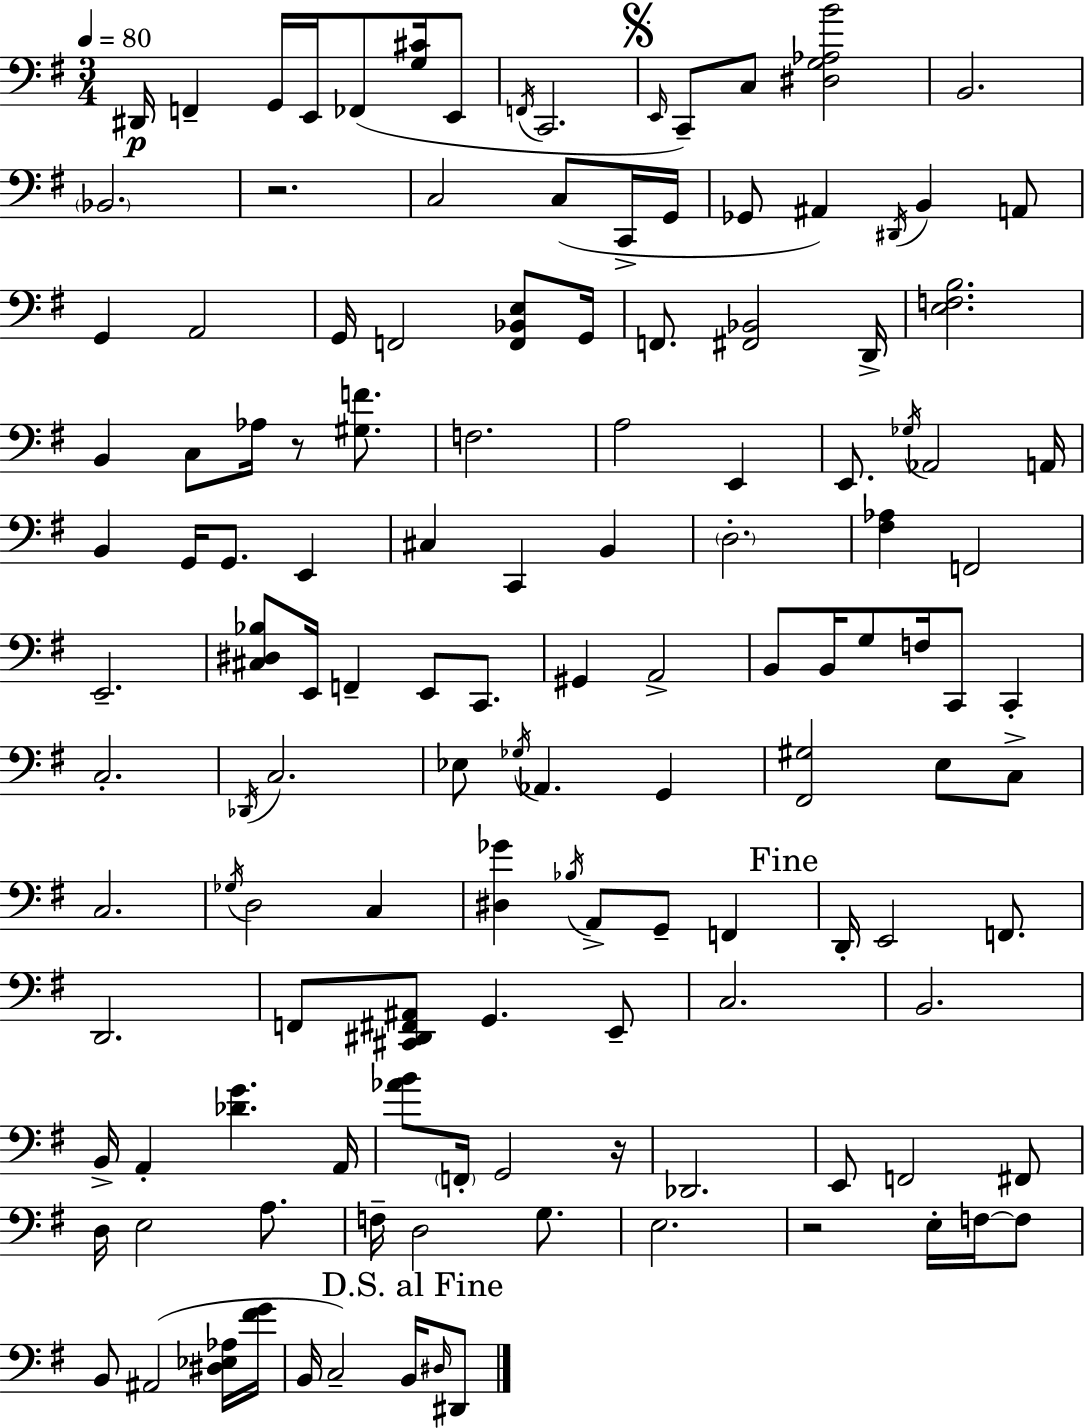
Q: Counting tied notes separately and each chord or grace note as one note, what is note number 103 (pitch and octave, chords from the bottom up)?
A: [Ab4,B4]